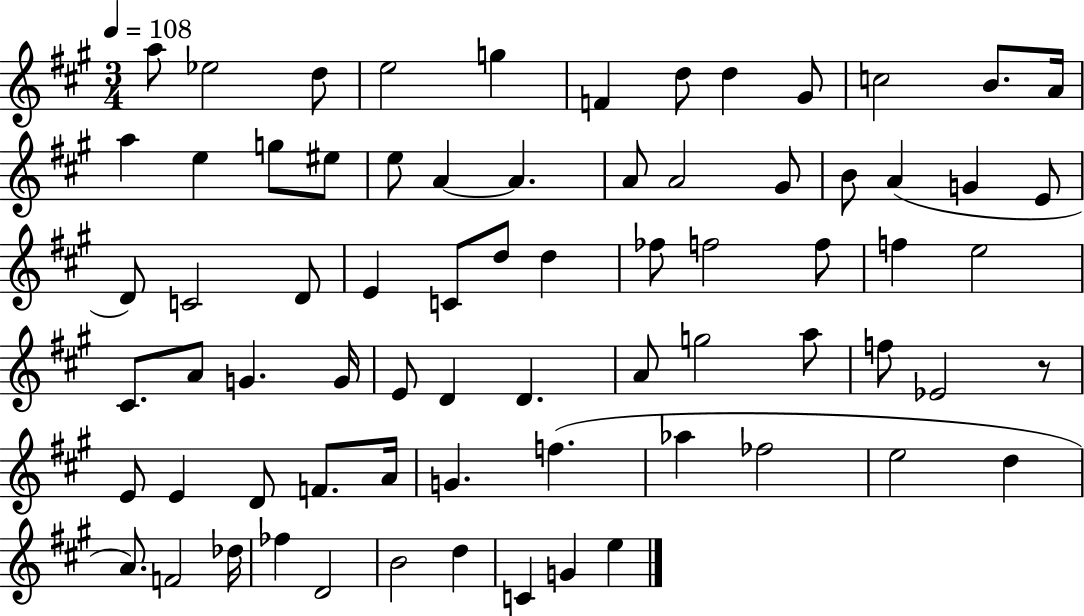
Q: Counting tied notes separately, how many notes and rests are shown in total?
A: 72